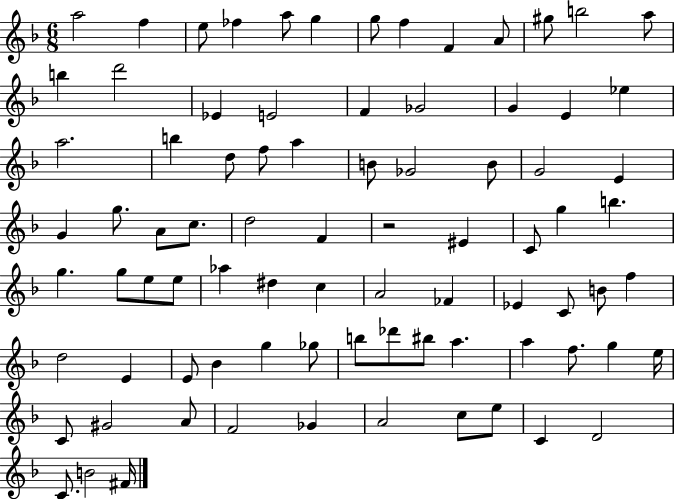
A5/h F5/q E5/e Fb5/q A5/e G5/q G5/e F5/q F4/q A4/e G#5/e B5/h A5/e B5/q D6/h Eb4/q E4/h F4/q Gb4/h G4/q E4/q Eb5/q A5/h. B5/q D5/e F5/e A5/q B4/e Gb4/h B4/e G4/h E4/q G4/q G5/e. A4/e C5/e. D5/h F4/q R/h E#4/q C4/e G5/q B5/q. G5/q. G5/e E5/e E5/e Ab5/q D#5/q C5/q A4/h Fb4/q Eb4/q C4/e B4/e F5/q D5/h E4/q E4/e Bb4/q G5/q Gb5/e B5/e Db6/e B#5/e A5/q. A5/q F5/e. G5/q E5/s C4/e G#4/h A4/e F4/h Gb4/q A4/h C5/e E5/e C4/q D4/h C4/e. B4/h F#4/s